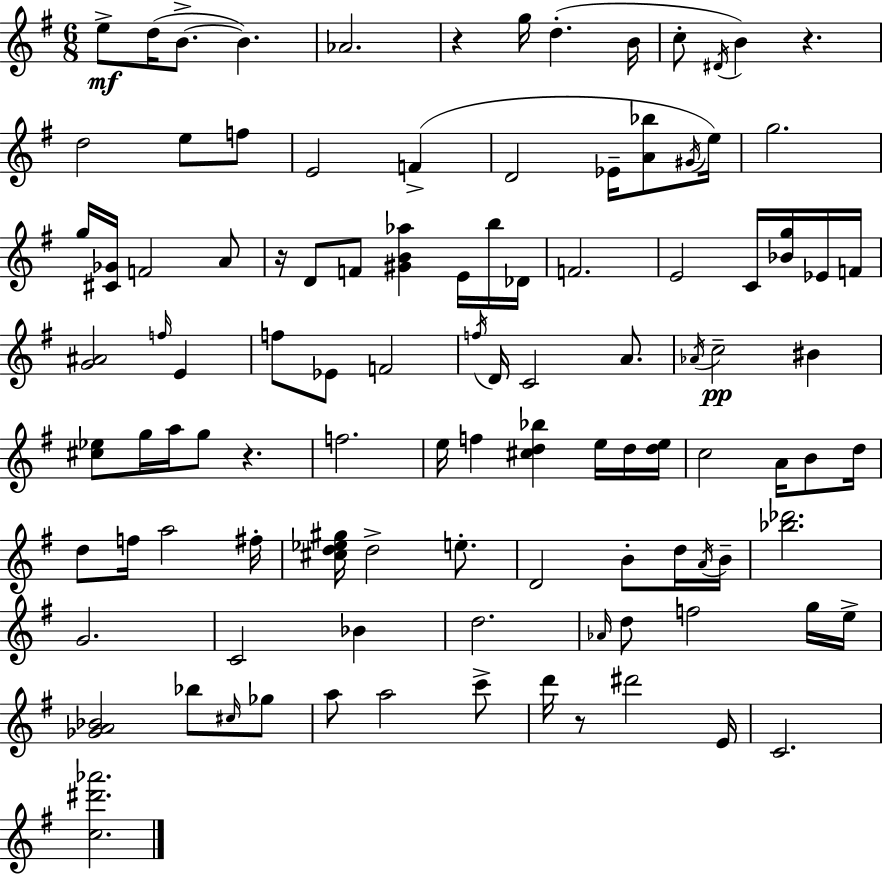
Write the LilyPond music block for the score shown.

{
  \clef treble
  \numericTimeSignature
  \time 6/8
  \key g \major
  e''8->\mf d''16( b'8.->~ b'4.) | aes'2. | r4 g''16 d''4.-.( b'16 | c''8-. \acciaccatura { dis'16 } b'4) r4. | \break d''2 e''8 f''8 | e'2 f'4->( | d'2 ees'16-- <a' bes''>8 \acciaccatura { gis'16 } e''16) | g''2. | \break g''16 <cis' ges'>16 f'2 a'8 | r16 d'8 f'8 <gis' b' aes''>4 e'16 b''16 des'16 | f'2. | e'2 c'16 <bes' g''>16 ees'16 f'16 | \break <g' ais'>2 \grace { f''16 } e'4 | f''8 ees'8 f'2 | \acciaccatura { f''16 } d'16 c'2 a'8. | \acciaccatura { aes'16 } c''2--\pp bis'4 | \break <cis'' ees''>8 g''16 a''16 g''8 r4. | f''2. | e''16 f''4 <cis'' d'' bes''>4 e''16 d''16 <d'' e''>16 | c''2 a'16 b'8 d''16 | \break d''8 f''16 a''2 fis''16-. | <cis'' d'' ees'' gis''>16 d''2-> e''8.-. | d'2 b'8-. d''16 \acciaccatura { a'16 } b'16-- | <bes'' des'''>2. | \break g'2. | c'2 bes'4 | d''2. | \grace { aes'16 } d''8 f''2 g''16 e''16-> | \break <ges' a' bes'>2 bes''8 \grace { cis''16 } ges''8 | a''8 a''2 c'''8-> | d'''16 r8 dis'''2 e'16 | c'2. | \break <c'' dis''' aes'''>2. | \bar "|."
}